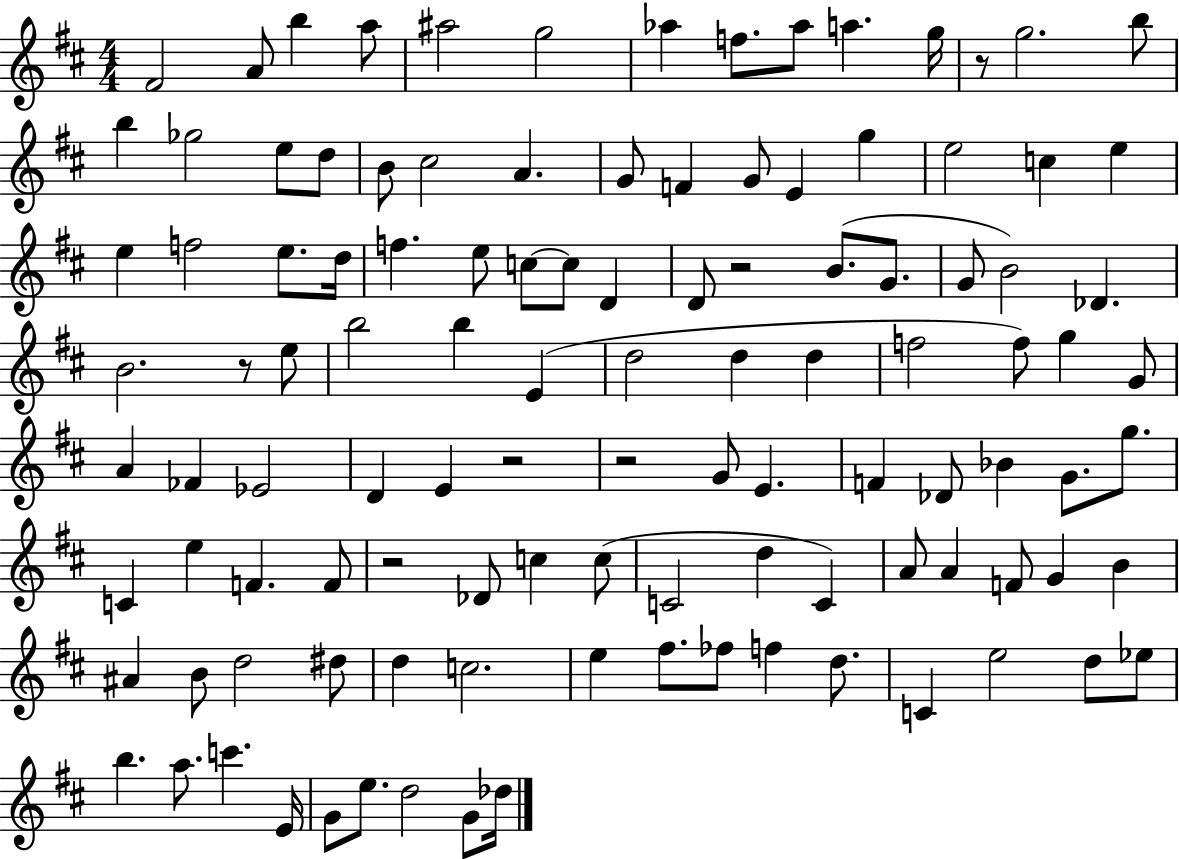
{
  \clef treble
  \numericTimeSignature
  \time 4/4
  \key d \major
  fis'2 a'8 b''4 a''8 | ais''2 g''2 | aes''4 f''8. aes''8 a''4. g''16 | r8 g''2. b''8 | \break b''4 ges''2 e''8 d''8 | b'8 cis''2 a'4. | g'8 f'4 g'8 e'4 g''4 | e''2 c''4 e''4 | \break e''4 f''2 e''8. d''16 | f''4. e''8 c''8~ c''8 d'4 | d'8 r2 b'8.( g'8. | g'8 b'2) des'4. | \break b'2. r8 e''8 | b''2 b''4 e'4( | d''2 d''4 d''4 | f''2 f''8) g''4 g'8 | \break a'4 fes'4 ees'2 | d'4 e'4 r2 | r2 g'8 e'4. | f'4 des'8 bes'4 g'8. g''8. | \break c'4 e''4 f'4. f'8 | r2 des'8 c''4 c''8( | c'2 d''4 c'4) | a'8 a'4 f'8 g'4 b'4 | \break ais'4 b'8 d''2 dis''8 | d''4 c''2. | e''4 fis''8. fes''8 f''4 d''8. | c'4 e''2 d''8 ees''8 | \break b''4. a''8. c'''4. e'16 | g'8 e''8. d''2 g'8 des''16 | \bar "|."
}